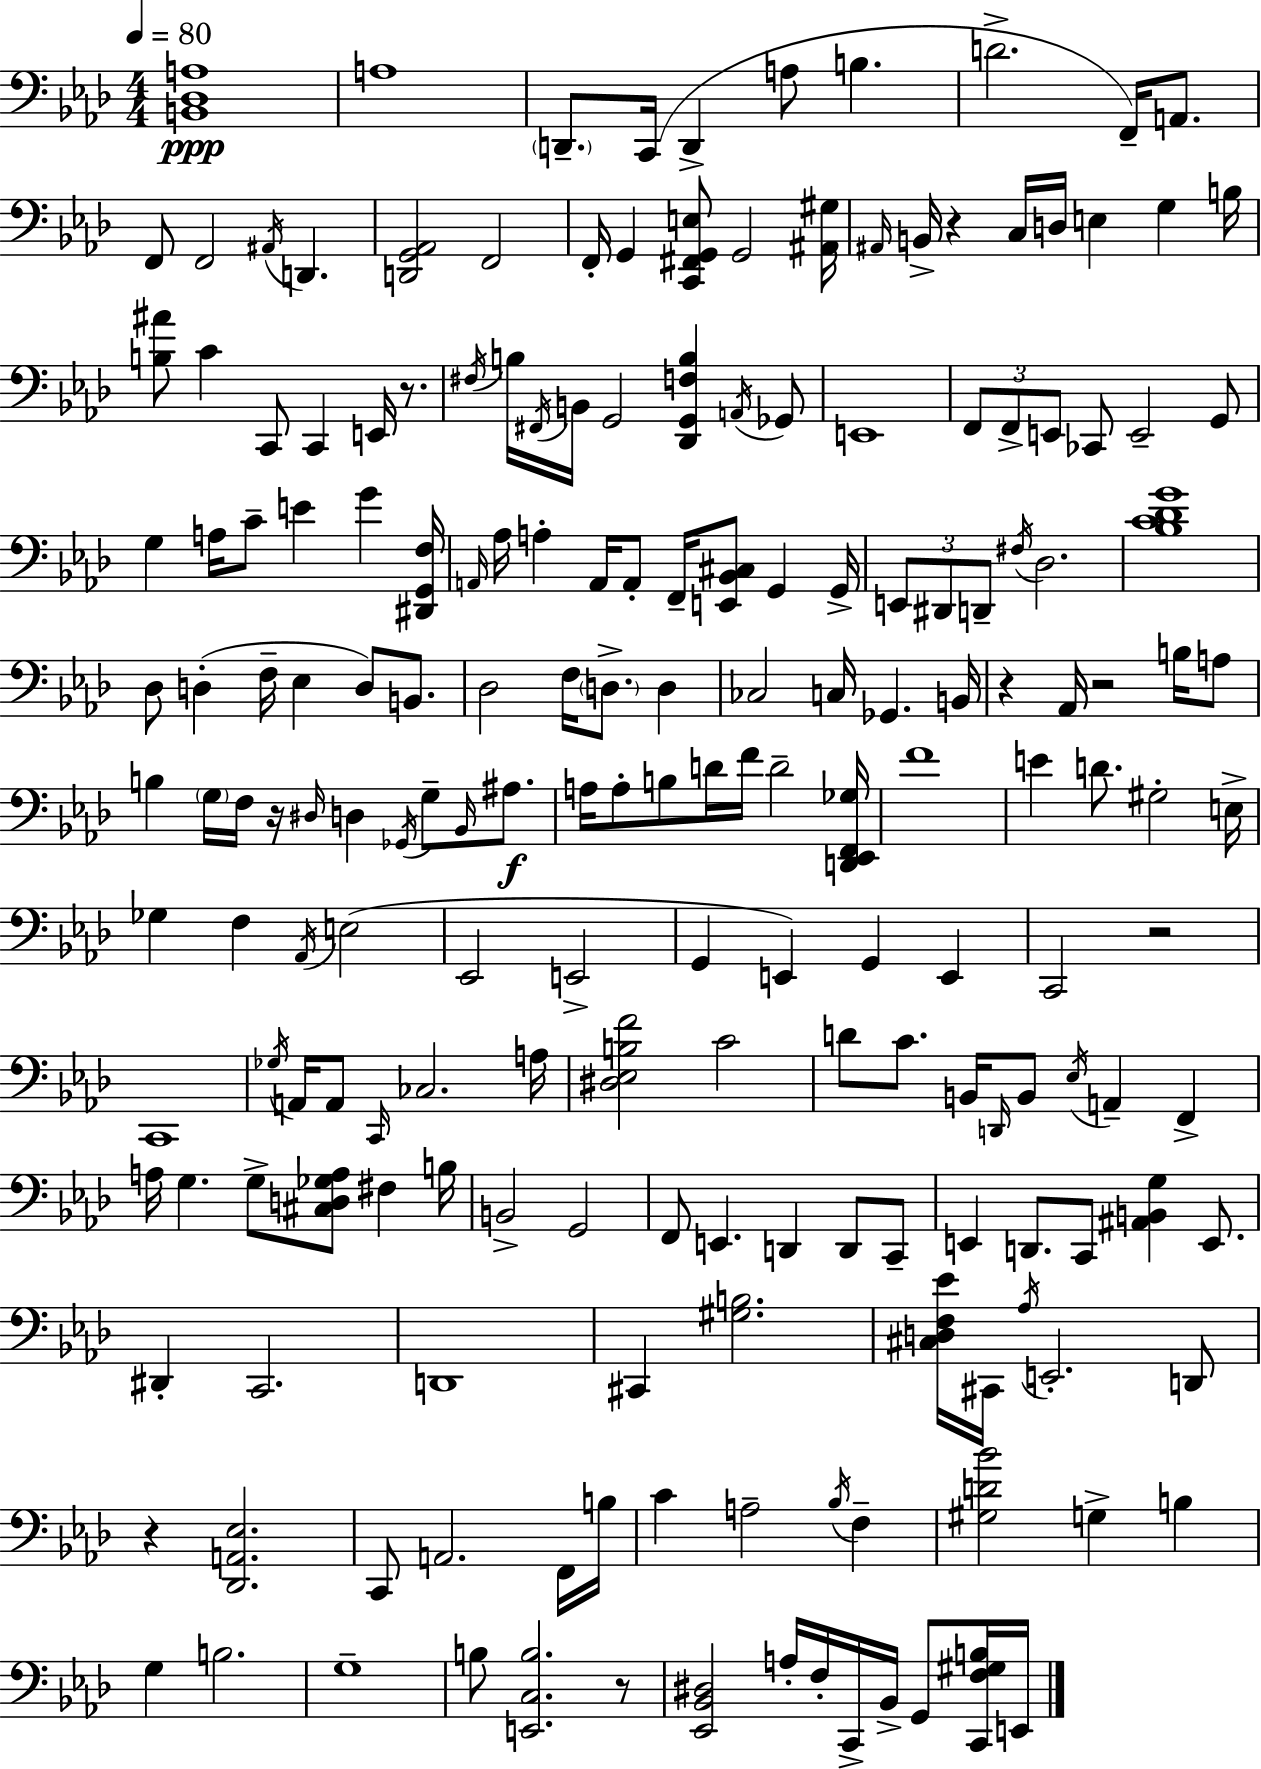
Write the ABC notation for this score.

X:1
T:
M:4/4
L:1/8
Q:1/4=80
K:Fm clef=bass
!ppp![=B,,D,=A,]8 | =A,8 | !tenuto!=D,,3/2 (C,,/2 !accent!=D,,2 =A, =B,3 | !accent!=D6 !tenuto!F,,/2) =A,,3/2 |
F,, F,,4 {/^A,,/2} =D,,3 | [=D,,G,,A,,]4 F,,4 | .F,,/2 G,,2 [C,,^F,,G,,=E,] G,,4 [^A,,^G,]/2 | {^A,,/2} !accent!=B,,/2 z2 C,/2 =D,/2 =E,2 G,2 =B,/2 |
[=B,^A] C2 C,, C,,2 =E,,/2 z3/2 | {/^F,/2} =B,/2 {/^F,,/2} =B,,/2 G,,4 [D,,G,,=F,=B,]2 {/=A,,/2} _G,, | =E,,8 | (3F,, !accent!F,, =E,, _C,, !tenuto!=E,,4 G,, |
G,2 =A,/2 !tenuto!C =E2 G2 [^D,,G,,F,]/2 | {=A,,/2} _A,/2 .=A,2 =A,,/2 .=A,, !tenuto!F,,/2 [=E,,B,,^C,] G,,2 !accent!G,,/2 | (3=E,, ^D,, !tenuto!=D,, {/^F,/2} _D,6 | [B,CDG]8 |
D, (.=D,2 !tenuto!F,/2 E,2 =D,) =B,,3/2 | D,4 F,/2 !accent!=D,3/2 =D,2 | _C,4 =C,/2 _G,,3 =B,,/2 | z2 A,,/2 z4 =B,/2 =A, |
=B,2 G,/2 F,/2 z/2 {^D,/2} =D,2 {/_G,,/2} !tenuto!=G, {_B,,/2} !f!^A,3/2 | =A,/2 .=A, =B, =D/2 F/2 !tenuto!=D4 [=D,,E,,F,,_G,]/2 | F8 | =E2 =D3/2 .^G,4 !accent!=E,/2 |
_G,2 F,2 {/A,,/2} (=E,4 | E,,4 !accent!=E,,4 | G,,2 =E,,2) G,,2 =E,,2 | C,,4 z4 |
C,,8 | {/_G,/2} =A,,/2 =A,, {C,,/2} _C,6 =A,/2 | [^D,E,=B,F]4 C4 | =D C3/2 =B,,/2 {=D,,/2} =B,, {/E,/2} !tenuto!=A,,2 !accent!F,,2 |
=A,/2 G,3 !accent!G, [^C,=D,_G,=A,] ^F,2 =B,/2 | !accent!=B,,4 G,,4 | F,, =E,,3 =D,,2 =D,, !tenuto!C,, | =E,,2 =D,,3/2 C,, [^A,,=B,,G,]2 =E,,3/2 |
.^D,,2 C,,6 | =D,,8 | ^C,,2 [^G,=B,]6 | [^C,=D,F,E]/2 ^C,,/2 {/A,/2} .=E,,6 =D,, |
z2 [D,,=A,,E,]6 | C,, =A,,6 F,,/2 =B,/2 | C2 !tenuto!=A,4 {/B,/2} !tenuto!F,2 | [^G,=DB]4 !accent!=G,2 =B,2 |
G,2 =B,6 | !tenuto!G,8 | =B, [=E,,C,=B,]6 z | [E,,B,,^D,]4 .=A,/2 .F,/2 !accent!C,,/2 !accent!B,,/2 G,, [C,,F,^G,=B,]/2 =E,,/2 |]